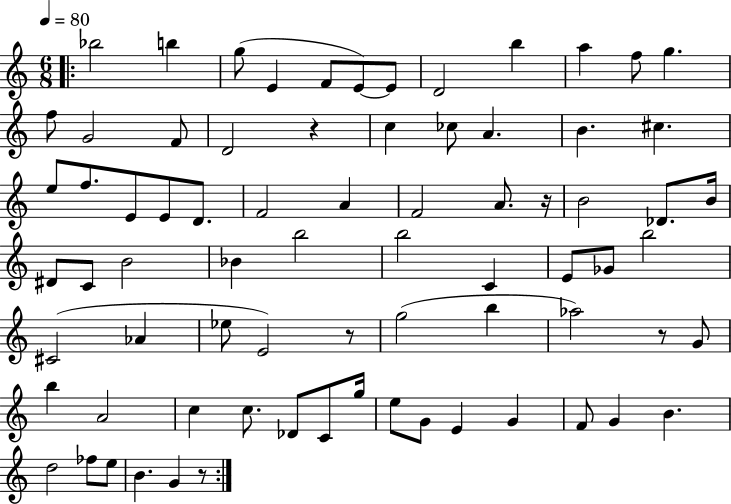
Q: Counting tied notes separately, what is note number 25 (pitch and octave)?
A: E4